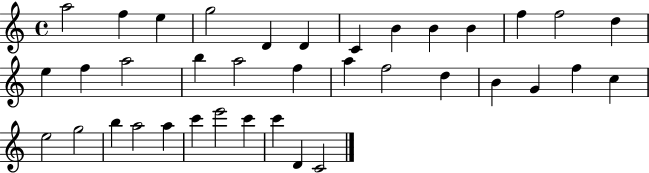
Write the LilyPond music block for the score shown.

{
  \clef treble
  \time 4/4
  \defaultTimeSignature
  \key c \major
  a''2 f''4 e''4 | g''2 d'4 d'4 | c'4 b'4 b'4 b'4 | f''4 f''2 d''4 | \break e''4 f''4 a''2 | b''4 a''2 f''4 | a''4 f''2 d''4 | b'4 g'4 f''4 c''4 | \break e''2 g''2 | b''4 a''2 a''4 | c'''4 e'''2 c'''4 | c'''4 d'4 c'2 | \break \bar "|."
}